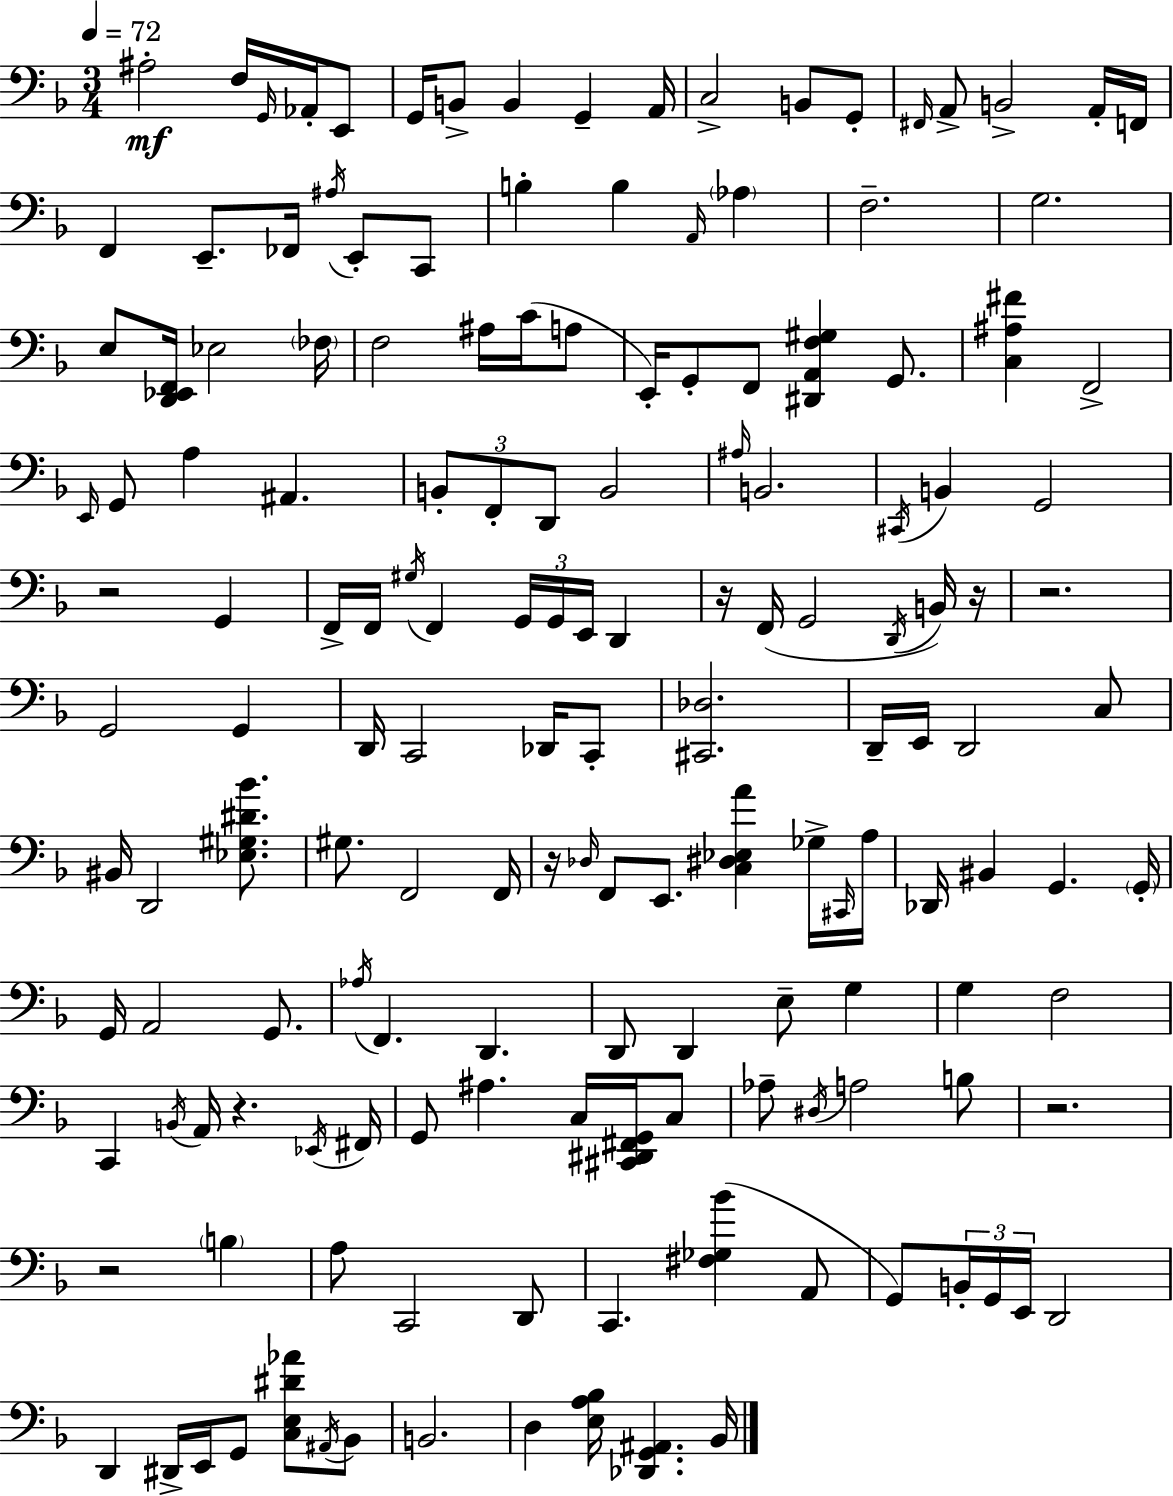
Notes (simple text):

A#3/h F3/s {G2/s} Ab2/s E2/e G2/s B2/e B2/q G2/q A2/s C3/h B2/e G2/e {F#2/s} A2/e B2/h A2/s F2/s F2/q E2/e. Fb2/s {A#3/s} E2/e C2/e B3/q B3/q {A2/s} Ab3/q F3/h. G3/h. E3/e [D2,Eb2,F2]/s Eb3/h Fb3/s F3/h A#3/s C4/s A3/e E2/s G2/e F2/e [D#2,A2,F3,G#3]/q G2/e. [C3,A#3,F#4]/q F2/h {E2/s} G2/e A3/q A#2/q. 3(B2/e F2/e D2/e) B2/h {A#3/s} B2/h. {C#2/s} B2/q G2/h R/h G2/q F2/s F2/s {G#3/s} F2/q 3(G2/s G2/s E2/s) D2/q R/s F2/s G2/h {D2/s} B2/s R/s R/h. G2/h G2/q D2/s C2/h Db2/s C2/e [C#2,Db3]/h. D2/s E2/s D2/h C3/e B#2/s D2/h [Eb3,G#3,D#4,Bb4]/e. G#3/e. F2/h F2/s R/s {Db3/s} F2/e E2/e. [C3,D#3,Eb3,A4]/q Gb3/s {C#2/s} A3/s Db2/s B#2/q G2/q. G2/s G2/s A2/h G2/e. {Ab3/s} F2/q. D2/q. D2/e D2/q E3/e G3/q G3/q F3/h C2/q {B2/s} A2/s R/q. {Eb2/s} F#2/s G2/e A#3/q. C3/s [C#2,D#2,F#2,G2]/s C3/e Ab3/e {D#3/s} A3/h B3/e R/h. R/h B3/q A3/e C2/h D2/e C2/q. [F#3,Gb3,Bb4]/q A2/e G2/e 3(B2/s G2/s E2/s) D2/h D2/q D#2/s E2/s G2/e [C3,E3,D#4,Ab4]/e {A#2/s} Bb2/e B2/h. D3/q [E3,A3,Bb3]/s [Db2,G2,A#2]/q. Bb2/s